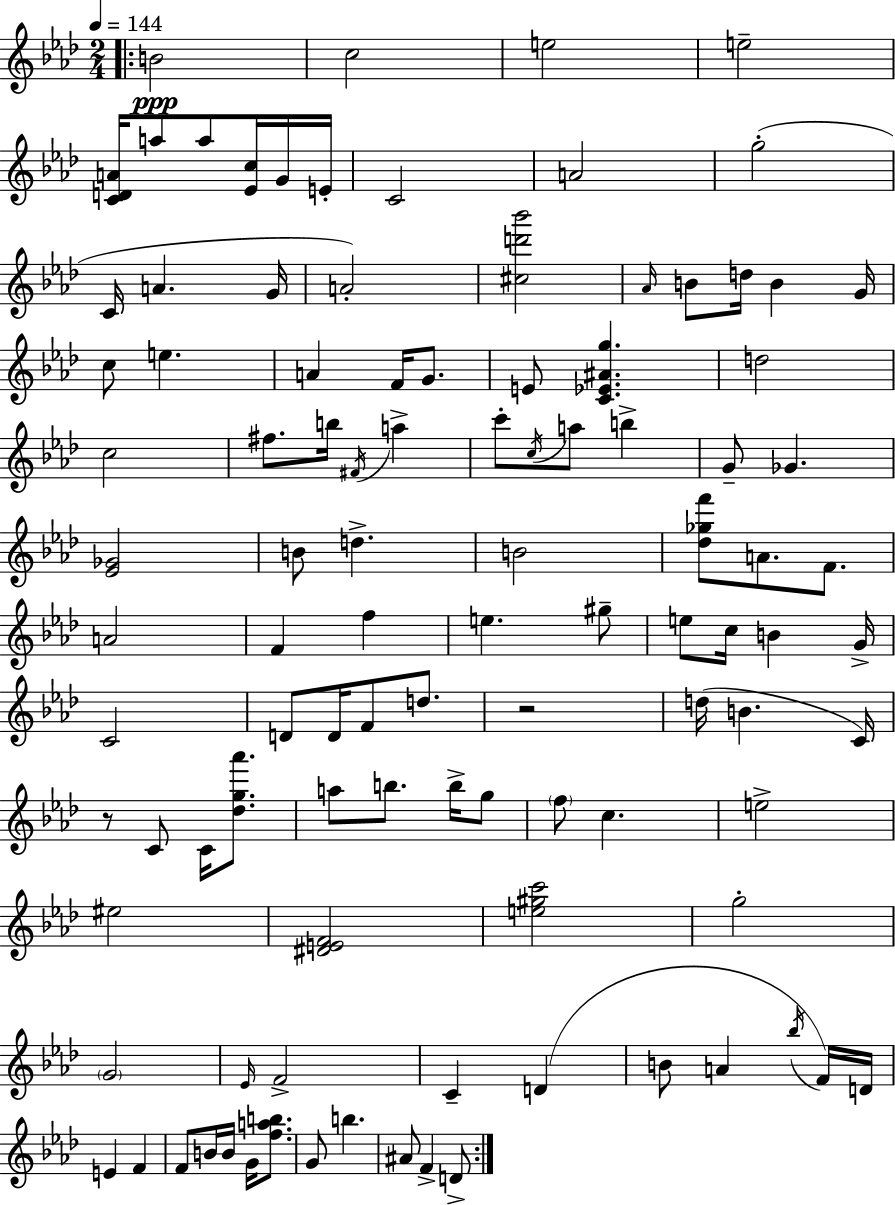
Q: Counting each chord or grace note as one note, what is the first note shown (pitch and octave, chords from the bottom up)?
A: B4